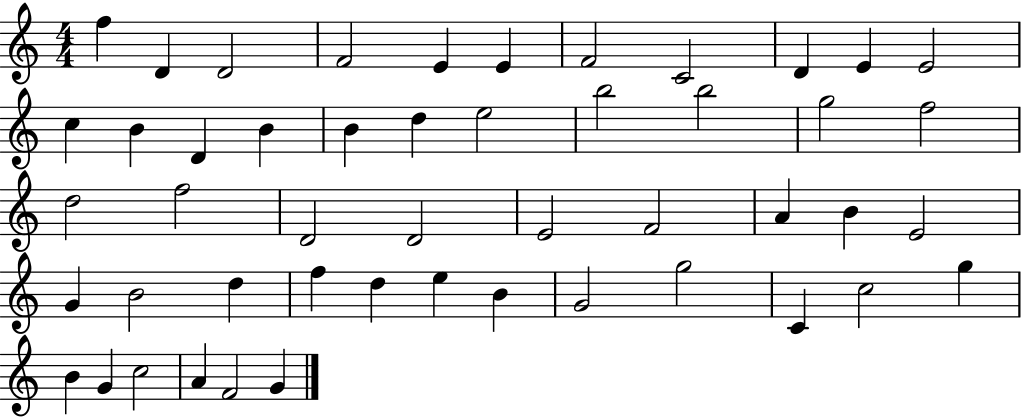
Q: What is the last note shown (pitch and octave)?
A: G4